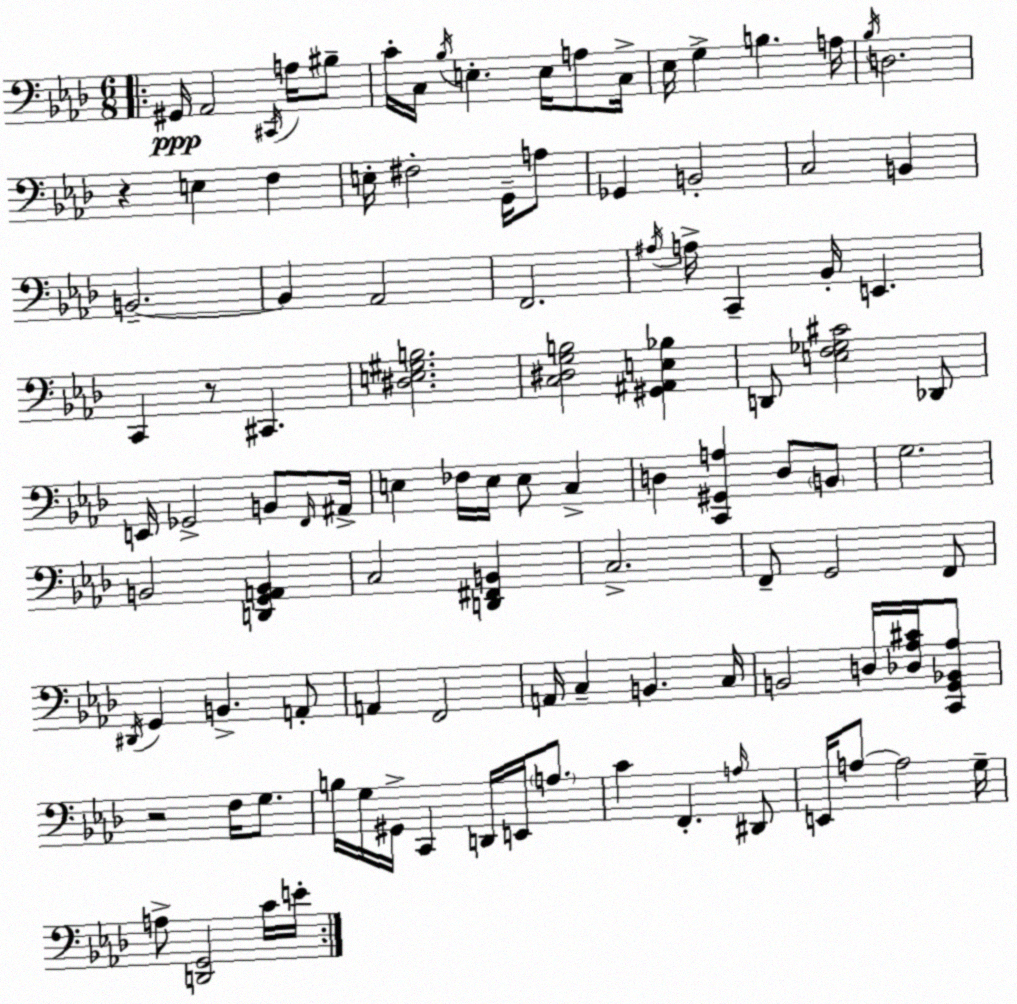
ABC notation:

X:1
T:
M:6/8
L:1/8
K:Fm clef=bass
|: !ppp!^G,,/2 A,,4 {/^C,,/2} =A,/2 !tenuto!^B, | .C/2 C,/2 {/B,/2} .=E,3 =E,/2 =A, !accent!C,/2 | E,/2 !accent!G,2 =B,3 =A,/2 | {/B,/2} =D,6 |
z2 =E,2 F,2 | .=E,/2 .^F,4 !tenuto!G,,/2 =A, | _G,,2 .=B,,4 | C,4 =B,,2 |
!tenuto!=B,,6- | =B,,2 A,,4 | F,,6 | {/^A,/2} !accent!=A,/2 !tenuto!C,,2 .B,,/2 =E,,3 |
C,,2 z ^C,,3 | [^D,=E,^G,=B,]6 | [C,^D,G,=B,]4 [^G,,^A,,=E,_B,]2 | =D,, [=E,F,_G,^C]4 _D,, |
=E,,/2 !accent!_G,,4 =B,, {F,,/2} !accent!^A,,/2 | =E,2 _F,/2 =E,/2 =E, !accent!C,2 | =D,2 [C,,^G,,=A,]2 =D, =B,, | G,6 |
=B,,4 [=D,,G,,=A,,=B,,]2 | C,4 [=D,,^F,,=B,,]2 | !accent!C,6 | !tenuto!F,, G,,4 F,, |
{/^D,,/2} G,,2 !accent!=B,,3 .=A,, | =A,,2 F,,4 | =A,,/2 !tenuto!C,2 =B,,3 C,/2 | =B,,4 =D,/2 [_D,A,^C]/2 [=C,,G,,_B,,A,] |
z4 F,/2 G,3/2 | =B,/2 G,/2 !accent!^G,,/2 C,,2 =D,,/2 =E,,/2 =A,3/2 | C2 .F,,3 {=A,/2} ^D,, | =E,,/2 =A,- =A,4 !tenuto!G,/2 |
!accent!=A, [=D,,G,,]4 C/2 .=E/2 :|